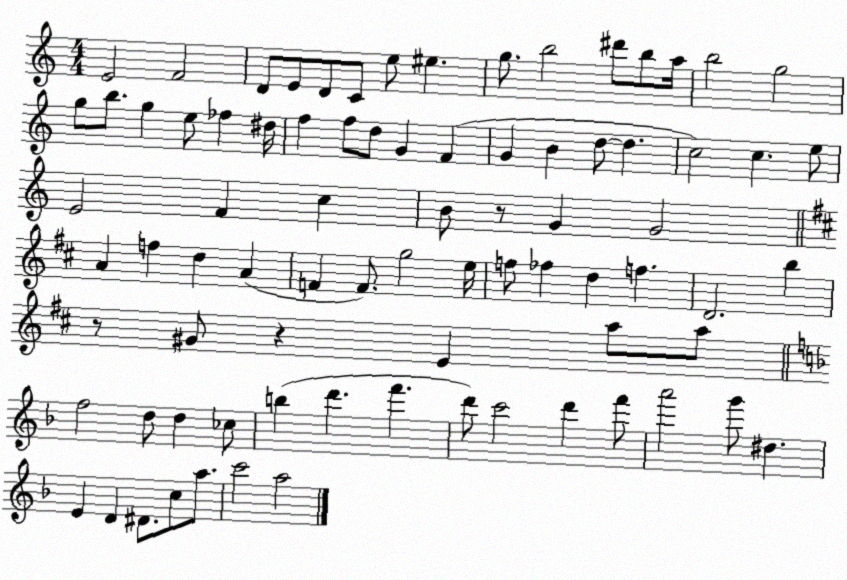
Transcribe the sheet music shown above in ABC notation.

X:1
T:
M:4/4
L:1/8
K:C
E4 F4 | D E D C e ^e3 | g3/2 b4 ^d' b a/2 | b4 g4 |
g b3/2 g2 e _f2 ^d/2 | f2 f d G2 (F2 | G2 B2 d- d3 | c4) c3 e |
E4 F2 c2 | B z G2 G4 ||
K:Bm
A2 =f2 d2 (A2 | =F2 =F3/2) g4 e/2 | =f _f2 d2 =f3 | D6 b2 |
z ^G z2 E2 a a ||
K:Dm
f4 d d2 _c | (=b2 d'3 f'3 | d') c'4 d'2 f' | a'4 g' ^d3 |
E2 D2 ^D3/2 c a3/2 | c'4 a4 |]